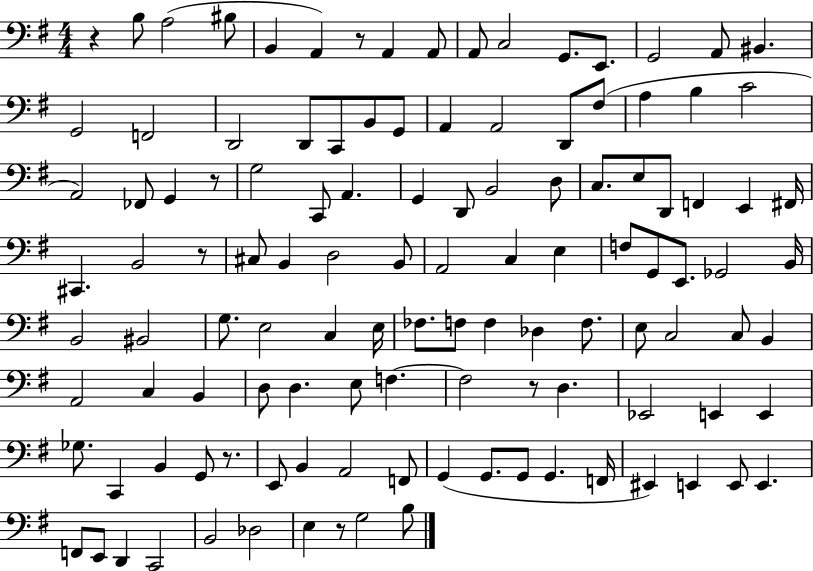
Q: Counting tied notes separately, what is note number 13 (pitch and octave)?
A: A2